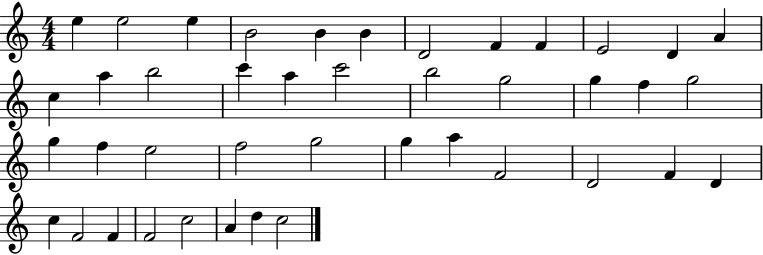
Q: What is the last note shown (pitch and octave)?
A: C5